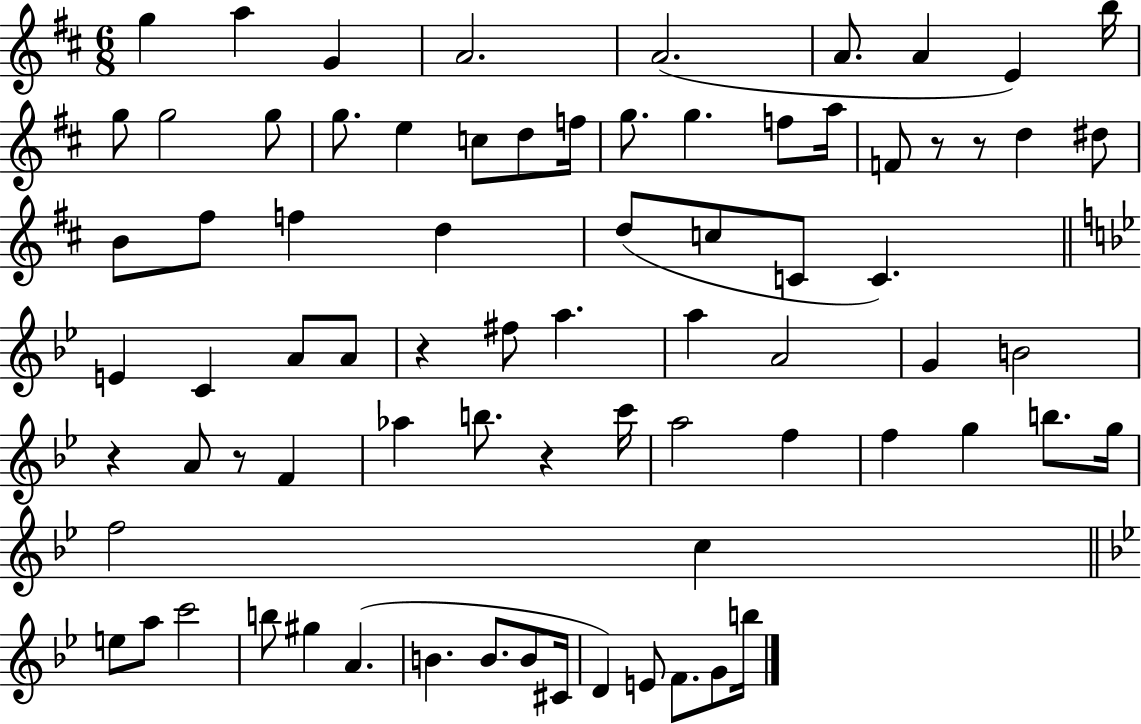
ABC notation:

X:1
T:
M:6/8
L:1/8
K:D
g2 a2 G2 | A6 | (A6 | A3/2 A2 E2) b/2 |
g g4 g | g3/2 e2 =c d =f/2 | g3/2 g3 =f a/2 | =F z z d2 ^d |
B f =f2 d2 | (d =c =C =C3) ||
K:Bb
=E2 C2 A A | z2 ^f a3 | a2 A4 | G2 =B4 |
z2 A z F2 | _a2 =b3/2 z2 c'/2 | a4 f2 | f2 g2 =b3/2 g/2 |
f4 c2 ||
K:Bb
=e a c'4 | =b ^g2 (A3 | =B3 =B3/2 =B ^C/2 | D2) =E F3/2 G =b/2 |]